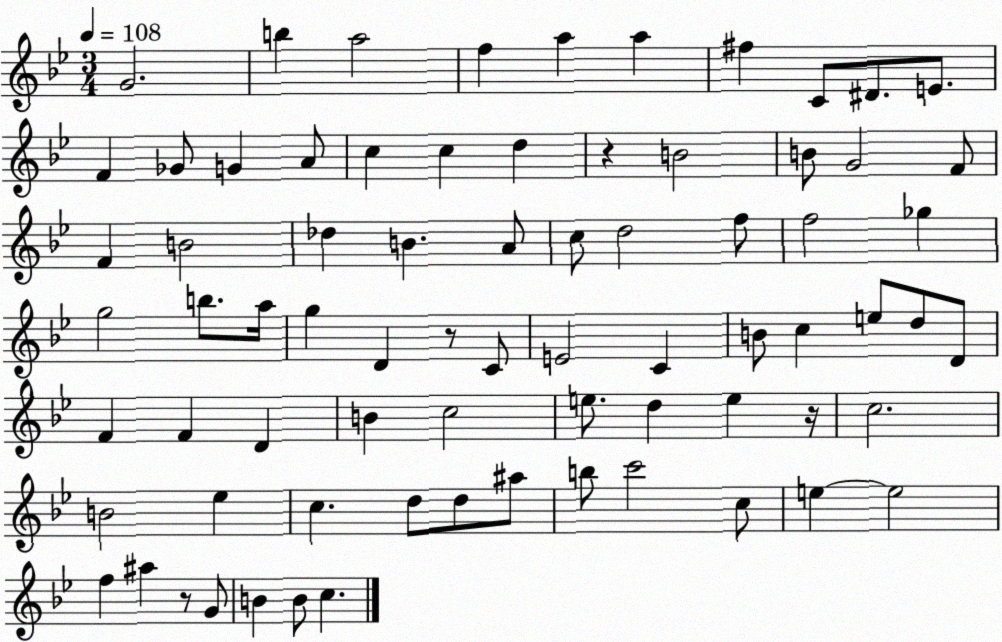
X:1
T:
M:3/4
L:1/8
Q:1/4=108
K:Bb
G6 | =b2 a4 | f2 a2 a2 | ^f2 C ^D3/2 =E3/2 |
F2 _G =G2 A | c2 c2 d2 | z2 =B4 | =B G4 F |
F2 =B4 | _d2 =B3 A | c d4 f | f4 _g2 |
g4 =b3/2 a/2 | g2 D2 z C | =E4 C2 | =B c2 =e d D |
F2 F2 D2 | =B2 c4 | =e3/2 d2 =e2 z/2 | c6 |
=B4 e2 | c3 d d ^a | =b c'4 c | =e2- =e4 |
f2 ^a2 z G | =B2 =B c3 |]